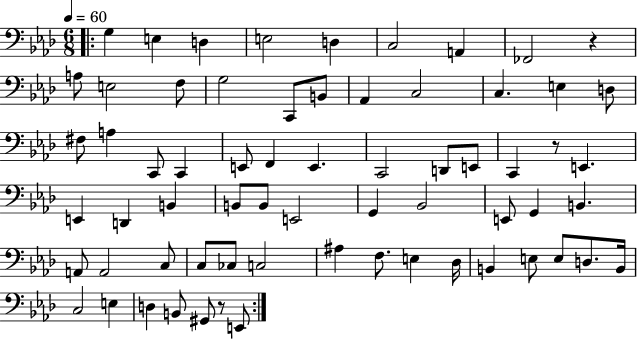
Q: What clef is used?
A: bass